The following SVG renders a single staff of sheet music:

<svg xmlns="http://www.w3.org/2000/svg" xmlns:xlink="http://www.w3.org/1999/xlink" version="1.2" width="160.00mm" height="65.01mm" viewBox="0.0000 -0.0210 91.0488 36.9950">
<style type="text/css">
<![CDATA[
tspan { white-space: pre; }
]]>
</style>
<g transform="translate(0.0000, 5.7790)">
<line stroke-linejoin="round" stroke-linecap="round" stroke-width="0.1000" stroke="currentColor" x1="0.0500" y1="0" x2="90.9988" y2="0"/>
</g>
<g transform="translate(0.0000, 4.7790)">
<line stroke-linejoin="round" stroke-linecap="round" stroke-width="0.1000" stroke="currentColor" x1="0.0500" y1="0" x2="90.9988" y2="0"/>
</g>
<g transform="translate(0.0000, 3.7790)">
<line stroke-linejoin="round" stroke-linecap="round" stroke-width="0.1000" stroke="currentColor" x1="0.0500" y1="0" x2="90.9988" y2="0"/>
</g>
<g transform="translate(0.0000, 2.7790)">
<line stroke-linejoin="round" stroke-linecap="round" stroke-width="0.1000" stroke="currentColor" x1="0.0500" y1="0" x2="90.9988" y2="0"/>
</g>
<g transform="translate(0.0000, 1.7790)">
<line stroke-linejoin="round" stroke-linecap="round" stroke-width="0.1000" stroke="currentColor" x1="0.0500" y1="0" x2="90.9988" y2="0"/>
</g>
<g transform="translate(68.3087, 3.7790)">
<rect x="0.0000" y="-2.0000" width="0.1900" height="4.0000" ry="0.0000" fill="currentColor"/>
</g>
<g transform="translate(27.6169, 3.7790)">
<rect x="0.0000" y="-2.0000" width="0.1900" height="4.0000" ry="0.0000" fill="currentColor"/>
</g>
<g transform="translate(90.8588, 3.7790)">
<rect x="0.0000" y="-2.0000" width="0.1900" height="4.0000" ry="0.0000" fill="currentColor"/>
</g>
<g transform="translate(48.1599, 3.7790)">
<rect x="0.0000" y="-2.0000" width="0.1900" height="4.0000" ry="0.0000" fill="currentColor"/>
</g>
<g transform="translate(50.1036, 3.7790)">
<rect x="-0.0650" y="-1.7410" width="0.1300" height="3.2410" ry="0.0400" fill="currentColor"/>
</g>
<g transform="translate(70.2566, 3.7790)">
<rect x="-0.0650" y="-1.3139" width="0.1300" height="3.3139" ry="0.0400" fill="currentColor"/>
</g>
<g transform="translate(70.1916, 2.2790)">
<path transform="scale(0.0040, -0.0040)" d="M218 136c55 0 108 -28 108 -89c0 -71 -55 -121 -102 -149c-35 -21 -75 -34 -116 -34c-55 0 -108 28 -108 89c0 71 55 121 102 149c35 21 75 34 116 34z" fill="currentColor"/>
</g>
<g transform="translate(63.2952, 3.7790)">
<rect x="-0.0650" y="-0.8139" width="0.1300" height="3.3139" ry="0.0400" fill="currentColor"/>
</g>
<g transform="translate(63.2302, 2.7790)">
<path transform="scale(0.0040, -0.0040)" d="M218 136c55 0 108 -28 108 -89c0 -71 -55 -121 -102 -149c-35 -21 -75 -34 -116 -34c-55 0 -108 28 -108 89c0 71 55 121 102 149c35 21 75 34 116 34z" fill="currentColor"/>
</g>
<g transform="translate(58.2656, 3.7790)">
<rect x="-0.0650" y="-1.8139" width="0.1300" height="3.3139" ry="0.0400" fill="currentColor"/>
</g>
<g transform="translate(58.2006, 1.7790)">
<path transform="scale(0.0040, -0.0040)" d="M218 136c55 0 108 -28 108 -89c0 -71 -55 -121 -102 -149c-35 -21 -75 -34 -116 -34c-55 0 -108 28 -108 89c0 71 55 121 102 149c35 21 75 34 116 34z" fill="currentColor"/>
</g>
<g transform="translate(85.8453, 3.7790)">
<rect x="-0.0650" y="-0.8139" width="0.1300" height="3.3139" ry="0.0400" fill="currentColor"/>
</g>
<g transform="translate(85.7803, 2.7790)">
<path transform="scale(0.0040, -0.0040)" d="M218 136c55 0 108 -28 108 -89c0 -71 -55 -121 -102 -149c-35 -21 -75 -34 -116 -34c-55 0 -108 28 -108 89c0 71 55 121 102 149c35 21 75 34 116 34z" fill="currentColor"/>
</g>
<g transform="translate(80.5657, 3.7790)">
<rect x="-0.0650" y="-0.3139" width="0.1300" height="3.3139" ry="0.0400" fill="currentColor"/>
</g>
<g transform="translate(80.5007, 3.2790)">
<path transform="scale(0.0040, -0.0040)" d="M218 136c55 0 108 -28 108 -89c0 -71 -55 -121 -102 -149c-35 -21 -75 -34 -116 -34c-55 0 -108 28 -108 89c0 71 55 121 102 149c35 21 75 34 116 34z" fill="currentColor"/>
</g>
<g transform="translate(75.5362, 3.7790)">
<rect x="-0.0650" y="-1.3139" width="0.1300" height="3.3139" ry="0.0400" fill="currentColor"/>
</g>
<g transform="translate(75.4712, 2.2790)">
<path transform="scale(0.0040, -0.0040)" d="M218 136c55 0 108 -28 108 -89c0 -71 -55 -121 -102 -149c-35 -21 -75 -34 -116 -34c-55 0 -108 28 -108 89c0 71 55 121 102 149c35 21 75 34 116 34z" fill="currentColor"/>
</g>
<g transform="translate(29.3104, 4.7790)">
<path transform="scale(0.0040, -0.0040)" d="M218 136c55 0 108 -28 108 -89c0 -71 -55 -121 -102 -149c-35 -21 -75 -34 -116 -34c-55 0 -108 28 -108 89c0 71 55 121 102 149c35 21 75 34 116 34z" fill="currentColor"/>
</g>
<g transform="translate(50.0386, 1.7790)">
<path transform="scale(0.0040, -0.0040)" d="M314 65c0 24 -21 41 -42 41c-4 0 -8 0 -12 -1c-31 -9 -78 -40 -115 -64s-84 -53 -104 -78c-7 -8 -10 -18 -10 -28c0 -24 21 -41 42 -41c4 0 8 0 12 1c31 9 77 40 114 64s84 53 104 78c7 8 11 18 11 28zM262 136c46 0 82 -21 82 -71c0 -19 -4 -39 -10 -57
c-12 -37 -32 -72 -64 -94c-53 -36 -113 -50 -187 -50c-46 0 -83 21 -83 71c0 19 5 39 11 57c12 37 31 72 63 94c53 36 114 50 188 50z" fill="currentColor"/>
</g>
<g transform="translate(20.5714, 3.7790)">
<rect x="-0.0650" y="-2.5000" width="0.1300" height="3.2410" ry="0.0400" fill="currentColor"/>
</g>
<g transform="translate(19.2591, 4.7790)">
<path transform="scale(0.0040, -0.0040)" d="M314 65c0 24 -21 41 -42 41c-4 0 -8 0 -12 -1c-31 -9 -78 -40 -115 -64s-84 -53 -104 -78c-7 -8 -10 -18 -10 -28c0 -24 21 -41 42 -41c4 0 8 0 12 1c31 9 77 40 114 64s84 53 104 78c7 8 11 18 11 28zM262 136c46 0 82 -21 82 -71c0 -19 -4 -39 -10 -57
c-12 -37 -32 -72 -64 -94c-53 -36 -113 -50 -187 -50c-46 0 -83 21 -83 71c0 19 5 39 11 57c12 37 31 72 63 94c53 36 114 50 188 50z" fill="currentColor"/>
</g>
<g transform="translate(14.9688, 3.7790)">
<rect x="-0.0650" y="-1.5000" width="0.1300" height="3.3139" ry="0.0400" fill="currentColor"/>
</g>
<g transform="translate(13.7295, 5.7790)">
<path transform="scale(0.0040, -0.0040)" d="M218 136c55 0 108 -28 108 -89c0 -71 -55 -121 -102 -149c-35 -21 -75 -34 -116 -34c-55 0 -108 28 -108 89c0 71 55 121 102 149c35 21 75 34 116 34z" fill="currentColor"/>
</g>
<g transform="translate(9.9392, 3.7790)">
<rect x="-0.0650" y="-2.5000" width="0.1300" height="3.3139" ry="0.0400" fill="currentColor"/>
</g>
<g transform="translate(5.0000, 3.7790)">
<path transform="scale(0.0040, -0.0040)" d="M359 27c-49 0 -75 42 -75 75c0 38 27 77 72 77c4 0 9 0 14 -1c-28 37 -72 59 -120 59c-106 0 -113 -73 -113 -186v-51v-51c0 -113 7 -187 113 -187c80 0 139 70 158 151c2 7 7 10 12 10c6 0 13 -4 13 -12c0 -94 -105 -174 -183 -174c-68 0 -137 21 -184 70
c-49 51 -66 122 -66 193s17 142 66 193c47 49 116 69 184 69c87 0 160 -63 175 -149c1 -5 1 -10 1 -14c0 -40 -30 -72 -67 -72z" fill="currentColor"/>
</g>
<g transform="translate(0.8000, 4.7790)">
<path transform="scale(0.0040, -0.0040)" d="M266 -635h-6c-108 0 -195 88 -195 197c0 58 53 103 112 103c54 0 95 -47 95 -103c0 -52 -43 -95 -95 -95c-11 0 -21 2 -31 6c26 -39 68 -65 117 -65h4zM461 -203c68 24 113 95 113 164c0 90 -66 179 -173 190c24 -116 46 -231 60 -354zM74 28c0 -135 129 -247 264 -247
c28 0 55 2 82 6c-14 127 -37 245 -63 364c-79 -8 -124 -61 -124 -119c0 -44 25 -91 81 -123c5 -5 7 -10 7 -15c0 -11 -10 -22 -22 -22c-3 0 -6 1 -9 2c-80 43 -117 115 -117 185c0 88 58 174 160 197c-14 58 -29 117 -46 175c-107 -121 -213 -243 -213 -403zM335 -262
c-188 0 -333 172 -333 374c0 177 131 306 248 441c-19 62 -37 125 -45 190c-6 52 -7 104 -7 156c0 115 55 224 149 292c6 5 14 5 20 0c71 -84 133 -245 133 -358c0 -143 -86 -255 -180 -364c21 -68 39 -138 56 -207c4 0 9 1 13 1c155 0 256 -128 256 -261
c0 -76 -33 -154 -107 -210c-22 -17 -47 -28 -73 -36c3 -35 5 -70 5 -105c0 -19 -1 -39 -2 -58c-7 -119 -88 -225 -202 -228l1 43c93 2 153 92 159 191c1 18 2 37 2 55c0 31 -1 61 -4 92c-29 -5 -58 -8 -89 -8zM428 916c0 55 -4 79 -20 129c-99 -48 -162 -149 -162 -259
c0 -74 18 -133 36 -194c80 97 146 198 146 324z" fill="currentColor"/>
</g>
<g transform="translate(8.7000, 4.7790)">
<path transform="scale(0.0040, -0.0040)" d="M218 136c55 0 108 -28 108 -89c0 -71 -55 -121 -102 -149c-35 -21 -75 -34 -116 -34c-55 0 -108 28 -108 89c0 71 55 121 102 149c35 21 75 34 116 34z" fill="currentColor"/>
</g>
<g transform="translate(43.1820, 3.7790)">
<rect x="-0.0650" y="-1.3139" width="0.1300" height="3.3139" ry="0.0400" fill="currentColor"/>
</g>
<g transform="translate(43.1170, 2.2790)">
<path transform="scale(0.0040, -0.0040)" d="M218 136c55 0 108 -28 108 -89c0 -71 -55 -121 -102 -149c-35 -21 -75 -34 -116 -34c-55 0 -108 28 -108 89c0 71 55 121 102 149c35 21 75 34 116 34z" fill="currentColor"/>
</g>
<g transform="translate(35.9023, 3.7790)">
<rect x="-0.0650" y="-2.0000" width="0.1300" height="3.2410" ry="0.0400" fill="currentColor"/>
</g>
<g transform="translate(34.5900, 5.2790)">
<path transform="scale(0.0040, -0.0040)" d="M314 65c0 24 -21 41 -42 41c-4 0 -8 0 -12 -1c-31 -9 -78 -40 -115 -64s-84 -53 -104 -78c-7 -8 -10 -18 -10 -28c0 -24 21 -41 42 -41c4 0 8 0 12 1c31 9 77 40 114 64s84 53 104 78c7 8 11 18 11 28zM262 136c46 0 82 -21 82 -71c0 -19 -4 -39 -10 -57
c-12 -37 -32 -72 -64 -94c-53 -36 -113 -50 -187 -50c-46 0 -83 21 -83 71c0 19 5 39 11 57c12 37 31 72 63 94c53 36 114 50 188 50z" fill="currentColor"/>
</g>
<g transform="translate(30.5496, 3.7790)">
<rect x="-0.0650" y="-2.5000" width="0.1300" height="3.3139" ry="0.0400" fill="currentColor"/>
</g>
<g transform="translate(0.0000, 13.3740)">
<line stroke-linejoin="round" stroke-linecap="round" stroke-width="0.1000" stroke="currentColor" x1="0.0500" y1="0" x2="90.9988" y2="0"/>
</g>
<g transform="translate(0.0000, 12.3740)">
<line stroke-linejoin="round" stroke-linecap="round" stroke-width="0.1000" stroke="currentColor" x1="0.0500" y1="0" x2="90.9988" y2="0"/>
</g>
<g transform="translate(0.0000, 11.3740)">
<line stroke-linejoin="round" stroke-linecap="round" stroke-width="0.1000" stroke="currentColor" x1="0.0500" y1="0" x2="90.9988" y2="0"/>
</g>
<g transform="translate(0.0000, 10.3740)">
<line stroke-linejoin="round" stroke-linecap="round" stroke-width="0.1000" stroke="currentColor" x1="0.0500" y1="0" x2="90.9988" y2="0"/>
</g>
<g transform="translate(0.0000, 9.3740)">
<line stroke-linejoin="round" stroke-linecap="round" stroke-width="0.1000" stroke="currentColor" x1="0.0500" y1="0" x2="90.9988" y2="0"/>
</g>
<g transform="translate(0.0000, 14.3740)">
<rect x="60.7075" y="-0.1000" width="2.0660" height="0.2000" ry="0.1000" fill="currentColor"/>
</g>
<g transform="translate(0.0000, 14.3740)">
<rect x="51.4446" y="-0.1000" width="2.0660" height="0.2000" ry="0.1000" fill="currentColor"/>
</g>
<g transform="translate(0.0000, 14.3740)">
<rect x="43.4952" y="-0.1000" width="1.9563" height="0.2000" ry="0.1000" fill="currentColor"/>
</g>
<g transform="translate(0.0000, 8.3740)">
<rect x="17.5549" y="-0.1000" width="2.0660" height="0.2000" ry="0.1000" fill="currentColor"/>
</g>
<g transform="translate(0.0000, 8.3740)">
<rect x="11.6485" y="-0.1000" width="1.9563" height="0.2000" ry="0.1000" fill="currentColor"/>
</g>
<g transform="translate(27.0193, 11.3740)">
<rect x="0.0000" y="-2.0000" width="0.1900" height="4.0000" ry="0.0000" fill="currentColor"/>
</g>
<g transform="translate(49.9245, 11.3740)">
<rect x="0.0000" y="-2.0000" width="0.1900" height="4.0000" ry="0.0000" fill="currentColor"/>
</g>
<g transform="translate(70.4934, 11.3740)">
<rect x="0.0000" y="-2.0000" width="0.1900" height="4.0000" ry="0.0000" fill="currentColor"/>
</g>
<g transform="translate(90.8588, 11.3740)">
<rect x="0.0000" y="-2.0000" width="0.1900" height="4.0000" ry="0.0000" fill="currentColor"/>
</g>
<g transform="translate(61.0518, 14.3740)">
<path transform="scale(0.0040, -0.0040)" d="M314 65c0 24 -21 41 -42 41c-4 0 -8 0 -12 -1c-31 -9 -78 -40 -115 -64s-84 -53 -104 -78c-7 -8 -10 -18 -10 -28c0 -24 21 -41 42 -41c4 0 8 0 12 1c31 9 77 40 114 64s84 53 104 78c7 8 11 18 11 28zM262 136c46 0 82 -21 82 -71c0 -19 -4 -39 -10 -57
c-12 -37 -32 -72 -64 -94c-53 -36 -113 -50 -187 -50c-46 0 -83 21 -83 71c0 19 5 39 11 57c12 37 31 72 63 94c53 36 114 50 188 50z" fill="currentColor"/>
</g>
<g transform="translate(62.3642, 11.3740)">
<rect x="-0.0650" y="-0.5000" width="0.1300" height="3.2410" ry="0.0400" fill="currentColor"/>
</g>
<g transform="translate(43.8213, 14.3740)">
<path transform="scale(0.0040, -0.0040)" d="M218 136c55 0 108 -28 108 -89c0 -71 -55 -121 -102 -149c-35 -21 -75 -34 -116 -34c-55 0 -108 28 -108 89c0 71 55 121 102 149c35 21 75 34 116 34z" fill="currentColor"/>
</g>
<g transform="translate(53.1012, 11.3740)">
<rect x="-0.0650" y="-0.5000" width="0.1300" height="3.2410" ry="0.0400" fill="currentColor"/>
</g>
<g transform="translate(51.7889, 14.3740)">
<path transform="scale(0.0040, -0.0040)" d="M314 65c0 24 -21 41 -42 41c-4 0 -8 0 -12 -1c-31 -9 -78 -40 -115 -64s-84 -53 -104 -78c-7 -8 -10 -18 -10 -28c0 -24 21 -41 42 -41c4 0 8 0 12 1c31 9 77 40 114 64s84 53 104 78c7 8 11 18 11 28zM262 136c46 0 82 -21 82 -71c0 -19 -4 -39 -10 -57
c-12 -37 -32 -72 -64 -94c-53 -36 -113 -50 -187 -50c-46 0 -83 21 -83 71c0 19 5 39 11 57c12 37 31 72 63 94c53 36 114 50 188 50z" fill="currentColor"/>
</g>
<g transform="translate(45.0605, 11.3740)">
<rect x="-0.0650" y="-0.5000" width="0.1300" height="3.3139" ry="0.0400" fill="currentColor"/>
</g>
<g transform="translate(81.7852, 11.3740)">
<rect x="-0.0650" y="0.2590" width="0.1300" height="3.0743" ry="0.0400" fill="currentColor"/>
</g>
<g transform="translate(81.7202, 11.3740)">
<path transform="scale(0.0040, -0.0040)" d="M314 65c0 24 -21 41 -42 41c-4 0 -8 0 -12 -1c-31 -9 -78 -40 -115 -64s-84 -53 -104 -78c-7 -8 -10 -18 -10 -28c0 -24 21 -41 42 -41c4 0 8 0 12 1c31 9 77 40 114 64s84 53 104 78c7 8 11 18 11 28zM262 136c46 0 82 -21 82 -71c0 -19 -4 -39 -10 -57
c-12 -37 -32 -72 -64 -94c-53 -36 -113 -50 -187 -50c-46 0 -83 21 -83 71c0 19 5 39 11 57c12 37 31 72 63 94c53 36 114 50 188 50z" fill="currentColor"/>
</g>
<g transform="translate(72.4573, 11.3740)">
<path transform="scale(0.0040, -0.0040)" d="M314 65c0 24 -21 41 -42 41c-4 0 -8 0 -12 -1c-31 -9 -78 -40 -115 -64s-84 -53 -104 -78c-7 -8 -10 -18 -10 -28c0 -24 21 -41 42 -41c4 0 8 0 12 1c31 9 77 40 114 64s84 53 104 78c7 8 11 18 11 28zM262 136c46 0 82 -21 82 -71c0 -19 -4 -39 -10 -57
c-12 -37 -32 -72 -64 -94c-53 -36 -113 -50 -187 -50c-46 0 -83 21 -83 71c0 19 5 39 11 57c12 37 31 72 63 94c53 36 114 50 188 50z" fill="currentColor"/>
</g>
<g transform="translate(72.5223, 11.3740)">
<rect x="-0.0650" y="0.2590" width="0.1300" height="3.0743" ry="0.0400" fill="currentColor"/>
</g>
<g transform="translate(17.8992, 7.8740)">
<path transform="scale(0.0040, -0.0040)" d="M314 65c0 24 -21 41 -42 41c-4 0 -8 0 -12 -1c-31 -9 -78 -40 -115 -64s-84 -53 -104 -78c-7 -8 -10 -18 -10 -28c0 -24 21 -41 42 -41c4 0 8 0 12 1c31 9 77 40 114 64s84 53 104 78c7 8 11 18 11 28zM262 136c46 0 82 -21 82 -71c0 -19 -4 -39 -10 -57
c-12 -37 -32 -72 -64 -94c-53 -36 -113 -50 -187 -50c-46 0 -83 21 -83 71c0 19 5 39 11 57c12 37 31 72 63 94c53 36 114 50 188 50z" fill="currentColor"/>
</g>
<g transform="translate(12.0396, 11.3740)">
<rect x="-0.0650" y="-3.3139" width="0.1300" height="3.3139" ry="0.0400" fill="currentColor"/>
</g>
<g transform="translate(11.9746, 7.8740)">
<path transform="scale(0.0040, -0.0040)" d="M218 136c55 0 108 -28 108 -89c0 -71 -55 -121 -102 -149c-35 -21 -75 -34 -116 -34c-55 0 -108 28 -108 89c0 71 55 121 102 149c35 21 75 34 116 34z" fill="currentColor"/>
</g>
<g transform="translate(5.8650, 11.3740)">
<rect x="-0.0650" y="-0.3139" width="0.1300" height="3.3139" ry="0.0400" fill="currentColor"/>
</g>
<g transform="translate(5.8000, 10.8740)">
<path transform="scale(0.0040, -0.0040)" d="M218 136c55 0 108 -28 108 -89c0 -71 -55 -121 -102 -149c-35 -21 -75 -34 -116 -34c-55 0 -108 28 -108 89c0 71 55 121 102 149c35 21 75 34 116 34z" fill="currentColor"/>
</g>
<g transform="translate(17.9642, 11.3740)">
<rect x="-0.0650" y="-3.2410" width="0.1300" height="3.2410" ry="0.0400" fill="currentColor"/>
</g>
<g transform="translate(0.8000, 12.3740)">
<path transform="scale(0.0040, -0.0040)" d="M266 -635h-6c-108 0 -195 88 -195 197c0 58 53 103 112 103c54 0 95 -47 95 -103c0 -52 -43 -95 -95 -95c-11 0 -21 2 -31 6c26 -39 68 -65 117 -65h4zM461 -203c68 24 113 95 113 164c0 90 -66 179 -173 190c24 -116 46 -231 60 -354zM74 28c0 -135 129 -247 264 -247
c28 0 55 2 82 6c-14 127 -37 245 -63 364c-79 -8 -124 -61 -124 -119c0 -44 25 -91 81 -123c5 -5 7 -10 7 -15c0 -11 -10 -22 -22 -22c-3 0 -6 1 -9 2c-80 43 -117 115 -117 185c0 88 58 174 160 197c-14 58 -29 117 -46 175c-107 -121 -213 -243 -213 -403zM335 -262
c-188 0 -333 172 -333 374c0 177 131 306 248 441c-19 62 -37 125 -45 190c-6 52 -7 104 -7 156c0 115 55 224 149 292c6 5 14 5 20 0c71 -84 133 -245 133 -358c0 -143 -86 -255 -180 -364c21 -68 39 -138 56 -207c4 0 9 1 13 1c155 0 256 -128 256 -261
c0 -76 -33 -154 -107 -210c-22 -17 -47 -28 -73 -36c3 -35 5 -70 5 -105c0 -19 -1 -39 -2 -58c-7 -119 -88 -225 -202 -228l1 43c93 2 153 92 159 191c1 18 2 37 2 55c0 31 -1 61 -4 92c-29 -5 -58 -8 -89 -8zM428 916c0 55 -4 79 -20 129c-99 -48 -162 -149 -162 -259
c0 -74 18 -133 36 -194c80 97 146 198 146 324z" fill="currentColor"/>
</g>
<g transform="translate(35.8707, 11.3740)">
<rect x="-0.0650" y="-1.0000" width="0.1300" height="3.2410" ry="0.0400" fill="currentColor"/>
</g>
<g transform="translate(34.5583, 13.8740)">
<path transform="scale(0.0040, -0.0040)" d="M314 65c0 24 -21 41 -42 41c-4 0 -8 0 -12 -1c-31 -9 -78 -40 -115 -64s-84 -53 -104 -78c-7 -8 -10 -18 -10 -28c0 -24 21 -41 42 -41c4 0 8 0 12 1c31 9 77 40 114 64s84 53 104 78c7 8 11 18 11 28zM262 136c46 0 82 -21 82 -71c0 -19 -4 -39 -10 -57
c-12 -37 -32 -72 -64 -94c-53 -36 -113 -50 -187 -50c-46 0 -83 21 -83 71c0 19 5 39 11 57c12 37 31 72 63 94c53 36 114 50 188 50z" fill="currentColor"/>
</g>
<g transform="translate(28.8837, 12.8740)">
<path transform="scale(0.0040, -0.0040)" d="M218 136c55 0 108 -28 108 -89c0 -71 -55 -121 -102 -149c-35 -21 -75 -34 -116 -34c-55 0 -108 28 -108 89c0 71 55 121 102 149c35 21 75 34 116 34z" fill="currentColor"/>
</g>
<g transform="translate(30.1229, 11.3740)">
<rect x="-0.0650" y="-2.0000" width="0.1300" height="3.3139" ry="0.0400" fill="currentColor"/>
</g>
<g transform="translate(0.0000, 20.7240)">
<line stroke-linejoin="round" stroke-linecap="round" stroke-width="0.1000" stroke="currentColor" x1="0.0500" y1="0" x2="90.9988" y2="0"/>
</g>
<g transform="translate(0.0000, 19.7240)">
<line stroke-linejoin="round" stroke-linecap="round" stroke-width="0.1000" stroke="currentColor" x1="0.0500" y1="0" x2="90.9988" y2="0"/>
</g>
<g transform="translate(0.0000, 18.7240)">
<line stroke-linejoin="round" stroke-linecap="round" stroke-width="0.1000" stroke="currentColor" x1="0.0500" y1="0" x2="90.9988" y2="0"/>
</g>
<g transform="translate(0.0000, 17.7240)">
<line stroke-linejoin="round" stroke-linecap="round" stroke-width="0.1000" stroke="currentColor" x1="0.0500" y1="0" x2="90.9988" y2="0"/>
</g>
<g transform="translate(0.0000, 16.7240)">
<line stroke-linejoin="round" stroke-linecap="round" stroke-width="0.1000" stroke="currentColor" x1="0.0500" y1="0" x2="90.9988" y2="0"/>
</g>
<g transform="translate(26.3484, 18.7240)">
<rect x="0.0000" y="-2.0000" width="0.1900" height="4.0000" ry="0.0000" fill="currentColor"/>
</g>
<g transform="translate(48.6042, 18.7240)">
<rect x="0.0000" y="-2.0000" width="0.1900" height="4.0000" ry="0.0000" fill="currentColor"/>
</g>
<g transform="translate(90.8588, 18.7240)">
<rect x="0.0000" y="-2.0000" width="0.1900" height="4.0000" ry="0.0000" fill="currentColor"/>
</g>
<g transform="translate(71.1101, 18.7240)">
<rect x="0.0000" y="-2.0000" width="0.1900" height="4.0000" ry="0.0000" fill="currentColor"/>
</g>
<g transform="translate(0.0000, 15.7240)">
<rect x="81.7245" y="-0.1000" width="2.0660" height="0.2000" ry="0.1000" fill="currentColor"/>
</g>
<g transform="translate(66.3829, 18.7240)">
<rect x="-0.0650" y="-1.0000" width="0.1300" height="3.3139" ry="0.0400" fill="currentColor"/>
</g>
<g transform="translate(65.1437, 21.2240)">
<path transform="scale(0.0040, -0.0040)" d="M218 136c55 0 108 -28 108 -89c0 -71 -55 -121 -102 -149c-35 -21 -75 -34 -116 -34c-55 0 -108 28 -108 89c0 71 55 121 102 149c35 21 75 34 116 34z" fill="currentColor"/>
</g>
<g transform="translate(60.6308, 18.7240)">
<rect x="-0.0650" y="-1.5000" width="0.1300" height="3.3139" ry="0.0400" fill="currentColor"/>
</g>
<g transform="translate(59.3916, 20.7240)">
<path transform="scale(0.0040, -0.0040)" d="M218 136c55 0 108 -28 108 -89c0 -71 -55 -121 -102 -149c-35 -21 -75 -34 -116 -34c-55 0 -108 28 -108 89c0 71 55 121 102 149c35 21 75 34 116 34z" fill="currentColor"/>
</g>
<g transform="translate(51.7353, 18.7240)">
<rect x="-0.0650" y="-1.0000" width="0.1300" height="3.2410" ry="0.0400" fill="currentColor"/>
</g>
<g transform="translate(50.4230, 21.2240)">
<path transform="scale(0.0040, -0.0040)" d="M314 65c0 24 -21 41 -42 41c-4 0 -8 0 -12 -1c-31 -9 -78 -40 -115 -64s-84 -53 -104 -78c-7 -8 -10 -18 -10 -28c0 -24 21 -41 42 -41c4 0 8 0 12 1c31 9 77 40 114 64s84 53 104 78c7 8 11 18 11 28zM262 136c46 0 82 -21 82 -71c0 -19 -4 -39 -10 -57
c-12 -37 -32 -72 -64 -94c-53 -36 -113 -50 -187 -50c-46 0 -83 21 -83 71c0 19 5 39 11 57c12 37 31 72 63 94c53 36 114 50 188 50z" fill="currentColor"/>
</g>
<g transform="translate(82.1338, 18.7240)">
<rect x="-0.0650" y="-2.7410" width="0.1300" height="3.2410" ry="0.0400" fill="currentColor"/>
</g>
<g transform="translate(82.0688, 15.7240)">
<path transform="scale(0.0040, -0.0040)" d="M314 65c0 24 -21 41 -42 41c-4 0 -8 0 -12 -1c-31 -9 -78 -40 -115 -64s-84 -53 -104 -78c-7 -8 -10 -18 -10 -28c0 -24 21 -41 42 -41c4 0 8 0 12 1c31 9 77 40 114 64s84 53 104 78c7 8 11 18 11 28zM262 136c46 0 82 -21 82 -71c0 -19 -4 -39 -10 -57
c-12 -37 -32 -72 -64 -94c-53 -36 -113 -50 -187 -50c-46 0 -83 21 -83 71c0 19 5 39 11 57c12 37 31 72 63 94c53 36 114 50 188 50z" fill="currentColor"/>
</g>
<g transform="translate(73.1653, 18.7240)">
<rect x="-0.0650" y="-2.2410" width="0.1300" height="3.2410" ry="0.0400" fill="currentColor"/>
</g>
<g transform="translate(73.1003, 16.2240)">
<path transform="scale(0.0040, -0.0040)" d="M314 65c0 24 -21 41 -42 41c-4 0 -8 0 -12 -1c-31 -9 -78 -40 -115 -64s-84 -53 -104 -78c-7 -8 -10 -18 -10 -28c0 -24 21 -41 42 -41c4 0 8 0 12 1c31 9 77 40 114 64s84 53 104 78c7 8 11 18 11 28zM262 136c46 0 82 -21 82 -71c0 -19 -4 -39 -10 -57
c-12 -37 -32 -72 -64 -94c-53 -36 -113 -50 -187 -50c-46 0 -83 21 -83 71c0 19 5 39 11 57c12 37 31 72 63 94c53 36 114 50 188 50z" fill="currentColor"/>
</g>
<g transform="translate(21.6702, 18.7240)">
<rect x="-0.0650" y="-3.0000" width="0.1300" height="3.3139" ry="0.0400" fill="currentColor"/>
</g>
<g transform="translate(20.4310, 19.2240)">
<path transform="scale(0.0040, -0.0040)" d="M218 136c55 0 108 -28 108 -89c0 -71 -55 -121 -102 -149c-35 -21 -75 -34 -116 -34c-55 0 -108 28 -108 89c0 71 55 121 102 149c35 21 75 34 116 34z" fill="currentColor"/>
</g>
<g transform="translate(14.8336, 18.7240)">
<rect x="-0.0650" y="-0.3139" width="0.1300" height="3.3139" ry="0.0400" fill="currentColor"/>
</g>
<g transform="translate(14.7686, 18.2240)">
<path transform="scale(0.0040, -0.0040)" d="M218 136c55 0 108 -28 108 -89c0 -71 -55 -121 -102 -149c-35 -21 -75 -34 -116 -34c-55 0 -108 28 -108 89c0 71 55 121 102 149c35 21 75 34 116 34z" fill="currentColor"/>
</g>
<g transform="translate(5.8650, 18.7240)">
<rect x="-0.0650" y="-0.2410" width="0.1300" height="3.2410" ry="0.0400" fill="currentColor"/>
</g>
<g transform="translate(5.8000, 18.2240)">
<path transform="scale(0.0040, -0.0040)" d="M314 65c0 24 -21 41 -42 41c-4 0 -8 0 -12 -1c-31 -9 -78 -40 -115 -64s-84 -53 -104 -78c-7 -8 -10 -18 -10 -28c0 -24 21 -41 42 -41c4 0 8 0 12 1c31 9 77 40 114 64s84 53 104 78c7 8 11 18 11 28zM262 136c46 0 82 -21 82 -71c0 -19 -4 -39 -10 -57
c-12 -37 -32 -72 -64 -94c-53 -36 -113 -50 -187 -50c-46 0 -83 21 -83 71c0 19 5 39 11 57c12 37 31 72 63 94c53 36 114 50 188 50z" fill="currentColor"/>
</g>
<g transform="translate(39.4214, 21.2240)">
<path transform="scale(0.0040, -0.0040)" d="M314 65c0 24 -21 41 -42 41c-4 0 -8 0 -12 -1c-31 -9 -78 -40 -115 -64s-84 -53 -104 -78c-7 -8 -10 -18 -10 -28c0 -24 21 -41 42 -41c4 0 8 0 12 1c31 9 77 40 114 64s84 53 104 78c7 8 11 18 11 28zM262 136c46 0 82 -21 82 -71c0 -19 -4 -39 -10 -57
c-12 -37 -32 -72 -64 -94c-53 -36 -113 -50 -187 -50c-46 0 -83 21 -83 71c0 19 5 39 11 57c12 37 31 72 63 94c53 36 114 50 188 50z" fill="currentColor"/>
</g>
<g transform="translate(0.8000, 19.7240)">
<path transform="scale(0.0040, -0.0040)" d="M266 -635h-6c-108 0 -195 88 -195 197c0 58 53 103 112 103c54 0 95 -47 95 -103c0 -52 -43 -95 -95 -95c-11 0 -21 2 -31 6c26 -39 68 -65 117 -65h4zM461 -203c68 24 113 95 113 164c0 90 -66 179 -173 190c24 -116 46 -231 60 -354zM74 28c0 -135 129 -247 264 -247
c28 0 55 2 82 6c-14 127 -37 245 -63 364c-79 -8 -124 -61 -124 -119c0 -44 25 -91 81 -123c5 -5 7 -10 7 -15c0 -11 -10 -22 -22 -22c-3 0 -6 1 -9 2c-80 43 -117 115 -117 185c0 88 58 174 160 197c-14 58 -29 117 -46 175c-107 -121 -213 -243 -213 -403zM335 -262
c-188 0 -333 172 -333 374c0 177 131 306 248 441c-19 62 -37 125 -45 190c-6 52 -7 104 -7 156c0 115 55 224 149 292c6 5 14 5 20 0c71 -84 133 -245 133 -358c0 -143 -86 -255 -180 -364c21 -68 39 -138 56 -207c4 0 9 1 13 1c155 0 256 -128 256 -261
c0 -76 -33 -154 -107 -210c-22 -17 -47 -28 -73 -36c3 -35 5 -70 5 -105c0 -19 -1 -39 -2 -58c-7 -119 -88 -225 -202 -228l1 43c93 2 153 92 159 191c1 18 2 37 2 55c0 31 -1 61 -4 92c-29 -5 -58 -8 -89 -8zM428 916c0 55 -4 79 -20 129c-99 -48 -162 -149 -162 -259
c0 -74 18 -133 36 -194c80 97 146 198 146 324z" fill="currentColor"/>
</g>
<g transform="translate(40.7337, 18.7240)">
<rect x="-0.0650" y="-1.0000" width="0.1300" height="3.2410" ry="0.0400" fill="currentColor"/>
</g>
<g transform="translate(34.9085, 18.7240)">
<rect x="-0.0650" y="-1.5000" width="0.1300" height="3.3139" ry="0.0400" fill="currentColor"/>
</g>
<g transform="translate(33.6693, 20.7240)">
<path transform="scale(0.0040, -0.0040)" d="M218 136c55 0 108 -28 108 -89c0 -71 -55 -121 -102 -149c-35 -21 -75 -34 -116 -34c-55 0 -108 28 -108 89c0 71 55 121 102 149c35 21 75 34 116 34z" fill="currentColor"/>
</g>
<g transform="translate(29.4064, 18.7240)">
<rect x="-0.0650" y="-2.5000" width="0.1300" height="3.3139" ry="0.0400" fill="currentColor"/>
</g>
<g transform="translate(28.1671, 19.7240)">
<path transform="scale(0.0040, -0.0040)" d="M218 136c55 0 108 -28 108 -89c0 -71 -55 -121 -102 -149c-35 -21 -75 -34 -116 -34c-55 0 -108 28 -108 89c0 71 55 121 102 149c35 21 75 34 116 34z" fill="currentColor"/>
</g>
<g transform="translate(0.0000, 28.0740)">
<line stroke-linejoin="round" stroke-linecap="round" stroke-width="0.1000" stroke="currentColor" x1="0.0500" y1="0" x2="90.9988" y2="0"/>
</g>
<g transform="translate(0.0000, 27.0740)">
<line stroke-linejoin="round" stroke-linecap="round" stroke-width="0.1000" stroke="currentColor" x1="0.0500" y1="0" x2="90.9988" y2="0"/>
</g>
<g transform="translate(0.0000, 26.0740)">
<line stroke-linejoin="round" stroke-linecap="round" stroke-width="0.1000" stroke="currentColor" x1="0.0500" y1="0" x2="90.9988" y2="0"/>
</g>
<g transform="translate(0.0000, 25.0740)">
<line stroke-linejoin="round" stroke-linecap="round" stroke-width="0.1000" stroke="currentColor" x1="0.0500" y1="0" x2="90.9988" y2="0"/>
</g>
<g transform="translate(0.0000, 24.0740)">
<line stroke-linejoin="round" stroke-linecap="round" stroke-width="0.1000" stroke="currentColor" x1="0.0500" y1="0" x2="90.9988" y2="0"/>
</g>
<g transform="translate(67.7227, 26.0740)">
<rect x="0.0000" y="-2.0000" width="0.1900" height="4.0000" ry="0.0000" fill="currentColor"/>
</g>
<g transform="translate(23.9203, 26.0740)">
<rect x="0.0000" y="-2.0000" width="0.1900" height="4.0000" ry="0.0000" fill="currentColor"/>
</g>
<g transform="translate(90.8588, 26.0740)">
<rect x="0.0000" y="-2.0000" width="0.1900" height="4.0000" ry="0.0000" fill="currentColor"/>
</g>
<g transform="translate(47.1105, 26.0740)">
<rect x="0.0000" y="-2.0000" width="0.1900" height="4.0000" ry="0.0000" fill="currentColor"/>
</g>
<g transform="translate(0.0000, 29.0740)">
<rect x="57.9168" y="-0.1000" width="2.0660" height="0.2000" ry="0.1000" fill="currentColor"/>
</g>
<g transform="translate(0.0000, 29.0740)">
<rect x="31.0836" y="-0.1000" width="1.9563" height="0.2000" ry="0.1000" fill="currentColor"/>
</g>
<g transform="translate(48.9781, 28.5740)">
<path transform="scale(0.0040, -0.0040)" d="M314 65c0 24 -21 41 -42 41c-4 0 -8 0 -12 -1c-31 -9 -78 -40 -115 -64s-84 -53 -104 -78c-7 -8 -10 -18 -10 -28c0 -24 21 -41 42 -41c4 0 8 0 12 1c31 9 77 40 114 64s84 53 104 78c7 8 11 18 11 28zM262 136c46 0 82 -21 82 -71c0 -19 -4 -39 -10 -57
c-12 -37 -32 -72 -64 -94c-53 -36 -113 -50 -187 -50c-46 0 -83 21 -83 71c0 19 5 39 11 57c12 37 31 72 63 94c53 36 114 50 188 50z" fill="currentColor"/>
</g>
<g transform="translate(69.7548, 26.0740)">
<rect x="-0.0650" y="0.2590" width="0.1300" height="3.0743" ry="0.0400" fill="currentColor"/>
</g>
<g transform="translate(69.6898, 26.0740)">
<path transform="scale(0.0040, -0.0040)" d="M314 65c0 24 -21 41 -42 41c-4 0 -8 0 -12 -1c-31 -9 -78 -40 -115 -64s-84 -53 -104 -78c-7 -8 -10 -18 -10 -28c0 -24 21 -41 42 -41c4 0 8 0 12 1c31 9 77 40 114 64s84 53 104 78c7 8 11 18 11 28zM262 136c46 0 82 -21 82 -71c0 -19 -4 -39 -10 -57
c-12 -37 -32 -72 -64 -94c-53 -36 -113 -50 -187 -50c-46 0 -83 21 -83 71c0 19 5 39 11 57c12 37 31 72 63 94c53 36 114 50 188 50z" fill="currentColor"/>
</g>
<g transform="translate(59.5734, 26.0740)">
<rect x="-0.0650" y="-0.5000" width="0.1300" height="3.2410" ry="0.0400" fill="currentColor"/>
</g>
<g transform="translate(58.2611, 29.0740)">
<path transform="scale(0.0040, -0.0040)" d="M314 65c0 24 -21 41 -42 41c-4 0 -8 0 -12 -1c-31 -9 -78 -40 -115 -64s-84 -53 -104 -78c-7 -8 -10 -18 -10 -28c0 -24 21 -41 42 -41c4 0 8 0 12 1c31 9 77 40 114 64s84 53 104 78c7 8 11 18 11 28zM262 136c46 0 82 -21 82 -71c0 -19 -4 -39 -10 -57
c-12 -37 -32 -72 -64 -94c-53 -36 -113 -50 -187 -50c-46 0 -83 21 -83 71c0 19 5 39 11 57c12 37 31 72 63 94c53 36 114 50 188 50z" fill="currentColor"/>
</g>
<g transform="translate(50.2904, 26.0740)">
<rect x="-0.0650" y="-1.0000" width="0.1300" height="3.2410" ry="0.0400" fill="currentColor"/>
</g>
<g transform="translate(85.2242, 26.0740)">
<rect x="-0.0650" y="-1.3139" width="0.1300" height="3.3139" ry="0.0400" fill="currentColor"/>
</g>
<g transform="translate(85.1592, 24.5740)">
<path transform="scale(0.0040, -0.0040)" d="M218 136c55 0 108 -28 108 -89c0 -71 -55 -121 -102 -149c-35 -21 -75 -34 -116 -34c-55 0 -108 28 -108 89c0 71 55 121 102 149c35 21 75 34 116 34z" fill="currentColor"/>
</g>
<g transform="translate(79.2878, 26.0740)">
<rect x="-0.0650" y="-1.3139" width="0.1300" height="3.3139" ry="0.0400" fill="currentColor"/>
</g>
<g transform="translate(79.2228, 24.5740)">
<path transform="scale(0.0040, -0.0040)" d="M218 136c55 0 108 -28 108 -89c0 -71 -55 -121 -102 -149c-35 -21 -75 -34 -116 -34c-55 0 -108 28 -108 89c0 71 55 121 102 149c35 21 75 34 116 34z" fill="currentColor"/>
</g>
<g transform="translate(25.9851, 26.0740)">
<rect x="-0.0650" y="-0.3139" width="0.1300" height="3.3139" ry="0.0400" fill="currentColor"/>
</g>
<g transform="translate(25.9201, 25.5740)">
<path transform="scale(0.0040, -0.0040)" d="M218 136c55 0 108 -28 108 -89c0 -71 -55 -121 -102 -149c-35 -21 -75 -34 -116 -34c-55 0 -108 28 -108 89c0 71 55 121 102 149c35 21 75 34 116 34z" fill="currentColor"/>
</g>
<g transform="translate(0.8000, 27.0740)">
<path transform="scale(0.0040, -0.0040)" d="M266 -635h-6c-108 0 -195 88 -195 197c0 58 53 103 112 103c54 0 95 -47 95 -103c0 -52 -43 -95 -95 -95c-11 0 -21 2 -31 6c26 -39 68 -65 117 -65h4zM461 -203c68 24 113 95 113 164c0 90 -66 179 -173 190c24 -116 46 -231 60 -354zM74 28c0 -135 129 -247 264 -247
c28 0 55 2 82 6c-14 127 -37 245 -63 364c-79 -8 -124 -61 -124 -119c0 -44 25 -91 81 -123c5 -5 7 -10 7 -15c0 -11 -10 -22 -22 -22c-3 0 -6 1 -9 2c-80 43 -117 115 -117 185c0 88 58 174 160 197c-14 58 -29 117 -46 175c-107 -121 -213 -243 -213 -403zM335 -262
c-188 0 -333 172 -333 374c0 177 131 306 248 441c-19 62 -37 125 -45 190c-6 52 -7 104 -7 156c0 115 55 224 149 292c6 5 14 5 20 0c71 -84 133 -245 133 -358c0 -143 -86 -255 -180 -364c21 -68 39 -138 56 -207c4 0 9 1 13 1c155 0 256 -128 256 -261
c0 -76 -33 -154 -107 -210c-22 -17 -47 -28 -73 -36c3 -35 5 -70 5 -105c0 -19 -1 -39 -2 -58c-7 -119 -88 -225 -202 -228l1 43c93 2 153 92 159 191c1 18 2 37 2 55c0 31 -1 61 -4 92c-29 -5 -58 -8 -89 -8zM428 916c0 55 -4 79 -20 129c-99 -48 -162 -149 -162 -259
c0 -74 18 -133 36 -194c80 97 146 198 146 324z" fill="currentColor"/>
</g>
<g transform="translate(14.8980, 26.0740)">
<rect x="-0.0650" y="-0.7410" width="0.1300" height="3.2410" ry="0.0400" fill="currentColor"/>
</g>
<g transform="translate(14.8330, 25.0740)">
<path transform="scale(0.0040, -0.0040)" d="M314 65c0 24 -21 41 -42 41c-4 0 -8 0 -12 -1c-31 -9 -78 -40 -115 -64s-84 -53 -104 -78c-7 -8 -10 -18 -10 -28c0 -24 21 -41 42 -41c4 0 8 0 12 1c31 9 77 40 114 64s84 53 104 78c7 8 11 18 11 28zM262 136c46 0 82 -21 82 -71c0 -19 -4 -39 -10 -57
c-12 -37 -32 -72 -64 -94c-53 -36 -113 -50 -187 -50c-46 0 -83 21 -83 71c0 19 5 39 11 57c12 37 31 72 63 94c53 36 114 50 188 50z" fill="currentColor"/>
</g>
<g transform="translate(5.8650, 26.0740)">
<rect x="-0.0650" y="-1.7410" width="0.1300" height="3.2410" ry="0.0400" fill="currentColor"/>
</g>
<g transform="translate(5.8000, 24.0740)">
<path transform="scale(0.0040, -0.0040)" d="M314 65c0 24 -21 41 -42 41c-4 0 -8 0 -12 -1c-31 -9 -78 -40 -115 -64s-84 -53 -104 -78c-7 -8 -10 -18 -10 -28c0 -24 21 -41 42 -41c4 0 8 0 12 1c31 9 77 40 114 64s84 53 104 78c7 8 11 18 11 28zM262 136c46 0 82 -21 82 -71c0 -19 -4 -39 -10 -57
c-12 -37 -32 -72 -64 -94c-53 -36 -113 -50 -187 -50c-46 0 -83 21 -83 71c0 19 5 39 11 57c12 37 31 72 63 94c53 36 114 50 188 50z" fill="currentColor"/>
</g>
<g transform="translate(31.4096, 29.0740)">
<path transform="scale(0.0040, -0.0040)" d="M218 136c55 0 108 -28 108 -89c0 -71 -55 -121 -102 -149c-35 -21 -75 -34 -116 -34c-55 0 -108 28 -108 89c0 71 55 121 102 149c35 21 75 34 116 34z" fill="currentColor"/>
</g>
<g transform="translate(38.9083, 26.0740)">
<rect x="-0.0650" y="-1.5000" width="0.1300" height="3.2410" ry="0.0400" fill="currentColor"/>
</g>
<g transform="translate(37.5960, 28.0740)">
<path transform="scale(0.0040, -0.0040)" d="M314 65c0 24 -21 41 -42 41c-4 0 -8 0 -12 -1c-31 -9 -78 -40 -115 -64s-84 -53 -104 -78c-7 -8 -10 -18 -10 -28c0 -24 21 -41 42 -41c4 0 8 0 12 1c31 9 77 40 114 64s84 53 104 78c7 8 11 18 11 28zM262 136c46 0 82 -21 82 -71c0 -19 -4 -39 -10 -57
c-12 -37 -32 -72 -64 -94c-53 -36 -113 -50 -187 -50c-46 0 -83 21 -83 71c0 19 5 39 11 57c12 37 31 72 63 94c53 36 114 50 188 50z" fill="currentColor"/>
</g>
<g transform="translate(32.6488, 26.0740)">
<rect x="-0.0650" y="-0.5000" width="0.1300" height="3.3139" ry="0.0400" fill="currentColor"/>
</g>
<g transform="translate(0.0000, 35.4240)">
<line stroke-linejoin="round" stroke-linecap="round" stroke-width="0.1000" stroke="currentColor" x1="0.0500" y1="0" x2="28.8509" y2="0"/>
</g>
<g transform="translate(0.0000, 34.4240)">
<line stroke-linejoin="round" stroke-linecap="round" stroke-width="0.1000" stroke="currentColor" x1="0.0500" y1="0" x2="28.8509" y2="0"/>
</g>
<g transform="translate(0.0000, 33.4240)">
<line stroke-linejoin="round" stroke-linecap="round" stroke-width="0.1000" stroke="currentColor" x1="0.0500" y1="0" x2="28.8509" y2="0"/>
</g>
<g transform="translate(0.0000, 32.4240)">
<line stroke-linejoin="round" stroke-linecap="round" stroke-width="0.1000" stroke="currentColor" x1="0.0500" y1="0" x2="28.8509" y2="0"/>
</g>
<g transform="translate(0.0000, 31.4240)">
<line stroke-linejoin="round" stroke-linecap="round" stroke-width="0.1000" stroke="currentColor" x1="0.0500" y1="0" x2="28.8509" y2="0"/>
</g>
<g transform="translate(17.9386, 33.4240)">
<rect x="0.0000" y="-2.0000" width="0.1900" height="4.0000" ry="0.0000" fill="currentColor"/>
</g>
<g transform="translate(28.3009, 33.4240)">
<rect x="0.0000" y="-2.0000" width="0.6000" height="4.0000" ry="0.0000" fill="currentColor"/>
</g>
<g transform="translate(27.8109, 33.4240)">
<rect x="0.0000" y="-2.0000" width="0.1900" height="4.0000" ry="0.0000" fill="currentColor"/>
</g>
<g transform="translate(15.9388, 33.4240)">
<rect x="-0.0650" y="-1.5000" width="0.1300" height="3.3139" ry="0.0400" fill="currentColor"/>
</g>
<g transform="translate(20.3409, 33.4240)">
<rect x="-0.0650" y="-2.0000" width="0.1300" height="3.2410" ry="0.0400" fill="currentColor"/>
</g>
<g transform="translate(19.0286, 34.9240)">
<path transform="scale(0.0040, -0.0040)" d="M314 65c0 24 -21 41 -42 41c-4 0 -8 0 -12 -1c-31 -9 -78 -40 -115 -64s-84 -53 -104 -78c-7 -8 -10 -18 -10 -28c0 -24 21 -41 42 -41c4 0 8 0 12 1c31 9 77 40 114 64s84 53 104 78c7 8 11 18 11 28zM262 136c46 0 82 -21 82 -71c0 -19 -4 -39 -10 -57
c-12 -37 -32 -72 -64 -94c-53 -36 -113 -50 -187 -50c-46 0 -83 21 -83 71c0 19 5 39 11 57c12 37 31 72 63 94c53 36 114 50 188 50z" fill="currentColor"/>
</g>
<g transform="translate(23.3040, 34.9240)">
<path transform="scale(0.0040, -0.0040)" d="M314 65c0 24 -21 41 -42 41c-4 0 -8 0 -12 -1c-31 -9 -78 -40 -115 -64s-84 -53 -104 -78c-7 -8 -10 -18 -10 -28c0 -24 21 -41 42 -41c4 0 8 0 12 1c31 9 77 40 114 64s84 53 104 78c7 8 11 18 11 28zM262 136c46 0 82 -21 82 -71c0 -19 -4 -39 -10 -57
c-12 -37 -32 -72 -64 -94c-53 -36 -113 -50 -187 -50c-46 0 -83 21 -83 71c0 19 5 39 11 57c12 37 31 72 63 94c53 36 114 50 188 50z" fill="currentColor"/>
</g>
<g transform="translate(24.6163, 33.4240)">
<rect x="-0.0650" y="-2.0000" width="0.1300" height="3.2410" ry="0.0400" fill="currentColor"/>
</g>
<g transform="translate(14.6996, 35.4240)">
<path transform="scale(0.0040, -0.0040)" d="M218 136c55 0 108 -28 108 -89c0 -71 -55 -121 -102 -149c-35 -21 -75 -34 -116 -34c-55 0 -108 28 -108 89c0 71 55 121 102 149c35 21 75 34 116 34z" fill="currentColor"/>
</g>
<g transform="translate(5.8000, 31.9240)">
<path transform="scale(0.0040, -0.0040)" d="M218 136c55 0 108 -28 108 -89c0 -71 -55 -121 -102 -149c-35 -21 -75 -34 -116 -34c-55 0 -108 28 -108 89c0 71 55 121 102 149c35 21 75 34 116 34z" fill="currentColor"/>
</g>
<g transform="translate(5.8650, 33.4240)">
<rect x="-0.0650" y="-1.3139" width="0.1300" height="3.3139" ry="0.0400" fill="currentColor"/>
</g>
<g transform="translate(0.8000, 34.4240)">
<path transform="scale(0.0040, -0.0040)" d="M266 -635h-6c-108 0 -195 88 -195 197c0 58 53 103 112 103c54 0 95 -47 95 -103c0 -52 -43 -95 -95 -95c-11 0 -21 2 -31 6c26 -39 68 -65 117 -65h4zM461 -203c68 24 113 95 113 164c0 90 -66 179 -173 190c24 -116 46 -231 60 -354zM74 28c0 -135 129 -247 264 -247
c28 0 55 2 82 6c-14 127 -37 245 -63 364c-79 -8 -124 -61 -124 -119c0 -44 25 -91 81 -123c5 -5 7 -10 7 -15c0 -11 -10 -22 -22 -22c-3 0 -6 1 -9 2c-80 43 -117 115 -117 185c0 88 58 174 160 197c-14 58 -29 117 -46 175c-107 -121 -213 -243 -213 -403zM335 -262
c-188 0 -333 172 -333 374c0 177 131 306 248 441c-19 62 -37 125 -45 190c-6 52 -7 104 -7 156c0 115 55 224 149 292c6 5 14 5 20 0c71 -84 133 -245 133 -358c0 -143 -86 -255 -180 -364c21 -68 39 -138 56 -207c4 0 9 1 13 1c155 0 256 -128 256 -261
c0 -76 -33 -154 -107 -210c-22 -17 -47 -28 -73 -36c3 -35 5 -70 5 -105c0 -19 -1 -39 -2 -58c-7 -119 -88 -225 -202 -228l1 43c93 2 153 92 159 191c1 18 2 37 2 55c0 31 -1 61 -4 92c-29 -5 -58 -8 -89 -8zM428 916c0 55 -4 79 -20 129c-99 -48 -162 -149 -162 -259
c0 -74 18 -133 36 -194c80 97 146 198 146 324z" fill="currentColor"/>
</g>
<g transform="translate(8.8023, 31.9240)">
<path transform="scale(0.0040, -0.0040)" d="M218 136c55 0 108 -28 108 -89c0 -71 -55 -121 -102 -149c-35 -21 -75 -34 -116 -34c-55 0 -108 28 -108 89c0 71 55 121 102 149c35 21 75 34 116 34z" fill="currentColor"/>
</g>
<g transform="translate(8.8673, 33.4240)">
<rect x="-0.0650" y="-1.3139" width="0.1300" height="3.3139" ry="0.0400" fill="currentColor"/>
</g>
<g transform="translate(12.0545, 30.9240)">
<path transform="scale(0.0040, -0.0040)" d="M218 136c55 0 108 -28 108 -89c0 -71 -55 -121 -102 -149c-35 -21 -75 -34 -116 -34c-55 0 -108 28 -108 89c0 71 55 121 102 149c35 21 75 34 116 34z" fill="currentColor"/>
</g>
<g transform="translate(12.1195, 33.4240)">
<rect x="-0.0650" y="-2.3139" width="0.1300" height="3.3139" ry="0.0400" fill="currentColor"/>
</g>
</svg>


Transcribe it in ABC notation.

X:1
T:
M:C
L:1/8
K:C
G2 E2 G4 | G2 F4 e2 | f4 f2 d2 | e2 e2 c2 d2 |
c2 b2 b4 | F2 D4 C2 | C4 C4 | B4 B4 |
c4 c2 A2 | G2 E2 D4 | D4 E2 D2 | g4 a4 |
f4 d4 | c2 C2 E4 | D4 C4 | B4 e2 e2 |
e2 e2 g2 E2 | F4 F4 |]